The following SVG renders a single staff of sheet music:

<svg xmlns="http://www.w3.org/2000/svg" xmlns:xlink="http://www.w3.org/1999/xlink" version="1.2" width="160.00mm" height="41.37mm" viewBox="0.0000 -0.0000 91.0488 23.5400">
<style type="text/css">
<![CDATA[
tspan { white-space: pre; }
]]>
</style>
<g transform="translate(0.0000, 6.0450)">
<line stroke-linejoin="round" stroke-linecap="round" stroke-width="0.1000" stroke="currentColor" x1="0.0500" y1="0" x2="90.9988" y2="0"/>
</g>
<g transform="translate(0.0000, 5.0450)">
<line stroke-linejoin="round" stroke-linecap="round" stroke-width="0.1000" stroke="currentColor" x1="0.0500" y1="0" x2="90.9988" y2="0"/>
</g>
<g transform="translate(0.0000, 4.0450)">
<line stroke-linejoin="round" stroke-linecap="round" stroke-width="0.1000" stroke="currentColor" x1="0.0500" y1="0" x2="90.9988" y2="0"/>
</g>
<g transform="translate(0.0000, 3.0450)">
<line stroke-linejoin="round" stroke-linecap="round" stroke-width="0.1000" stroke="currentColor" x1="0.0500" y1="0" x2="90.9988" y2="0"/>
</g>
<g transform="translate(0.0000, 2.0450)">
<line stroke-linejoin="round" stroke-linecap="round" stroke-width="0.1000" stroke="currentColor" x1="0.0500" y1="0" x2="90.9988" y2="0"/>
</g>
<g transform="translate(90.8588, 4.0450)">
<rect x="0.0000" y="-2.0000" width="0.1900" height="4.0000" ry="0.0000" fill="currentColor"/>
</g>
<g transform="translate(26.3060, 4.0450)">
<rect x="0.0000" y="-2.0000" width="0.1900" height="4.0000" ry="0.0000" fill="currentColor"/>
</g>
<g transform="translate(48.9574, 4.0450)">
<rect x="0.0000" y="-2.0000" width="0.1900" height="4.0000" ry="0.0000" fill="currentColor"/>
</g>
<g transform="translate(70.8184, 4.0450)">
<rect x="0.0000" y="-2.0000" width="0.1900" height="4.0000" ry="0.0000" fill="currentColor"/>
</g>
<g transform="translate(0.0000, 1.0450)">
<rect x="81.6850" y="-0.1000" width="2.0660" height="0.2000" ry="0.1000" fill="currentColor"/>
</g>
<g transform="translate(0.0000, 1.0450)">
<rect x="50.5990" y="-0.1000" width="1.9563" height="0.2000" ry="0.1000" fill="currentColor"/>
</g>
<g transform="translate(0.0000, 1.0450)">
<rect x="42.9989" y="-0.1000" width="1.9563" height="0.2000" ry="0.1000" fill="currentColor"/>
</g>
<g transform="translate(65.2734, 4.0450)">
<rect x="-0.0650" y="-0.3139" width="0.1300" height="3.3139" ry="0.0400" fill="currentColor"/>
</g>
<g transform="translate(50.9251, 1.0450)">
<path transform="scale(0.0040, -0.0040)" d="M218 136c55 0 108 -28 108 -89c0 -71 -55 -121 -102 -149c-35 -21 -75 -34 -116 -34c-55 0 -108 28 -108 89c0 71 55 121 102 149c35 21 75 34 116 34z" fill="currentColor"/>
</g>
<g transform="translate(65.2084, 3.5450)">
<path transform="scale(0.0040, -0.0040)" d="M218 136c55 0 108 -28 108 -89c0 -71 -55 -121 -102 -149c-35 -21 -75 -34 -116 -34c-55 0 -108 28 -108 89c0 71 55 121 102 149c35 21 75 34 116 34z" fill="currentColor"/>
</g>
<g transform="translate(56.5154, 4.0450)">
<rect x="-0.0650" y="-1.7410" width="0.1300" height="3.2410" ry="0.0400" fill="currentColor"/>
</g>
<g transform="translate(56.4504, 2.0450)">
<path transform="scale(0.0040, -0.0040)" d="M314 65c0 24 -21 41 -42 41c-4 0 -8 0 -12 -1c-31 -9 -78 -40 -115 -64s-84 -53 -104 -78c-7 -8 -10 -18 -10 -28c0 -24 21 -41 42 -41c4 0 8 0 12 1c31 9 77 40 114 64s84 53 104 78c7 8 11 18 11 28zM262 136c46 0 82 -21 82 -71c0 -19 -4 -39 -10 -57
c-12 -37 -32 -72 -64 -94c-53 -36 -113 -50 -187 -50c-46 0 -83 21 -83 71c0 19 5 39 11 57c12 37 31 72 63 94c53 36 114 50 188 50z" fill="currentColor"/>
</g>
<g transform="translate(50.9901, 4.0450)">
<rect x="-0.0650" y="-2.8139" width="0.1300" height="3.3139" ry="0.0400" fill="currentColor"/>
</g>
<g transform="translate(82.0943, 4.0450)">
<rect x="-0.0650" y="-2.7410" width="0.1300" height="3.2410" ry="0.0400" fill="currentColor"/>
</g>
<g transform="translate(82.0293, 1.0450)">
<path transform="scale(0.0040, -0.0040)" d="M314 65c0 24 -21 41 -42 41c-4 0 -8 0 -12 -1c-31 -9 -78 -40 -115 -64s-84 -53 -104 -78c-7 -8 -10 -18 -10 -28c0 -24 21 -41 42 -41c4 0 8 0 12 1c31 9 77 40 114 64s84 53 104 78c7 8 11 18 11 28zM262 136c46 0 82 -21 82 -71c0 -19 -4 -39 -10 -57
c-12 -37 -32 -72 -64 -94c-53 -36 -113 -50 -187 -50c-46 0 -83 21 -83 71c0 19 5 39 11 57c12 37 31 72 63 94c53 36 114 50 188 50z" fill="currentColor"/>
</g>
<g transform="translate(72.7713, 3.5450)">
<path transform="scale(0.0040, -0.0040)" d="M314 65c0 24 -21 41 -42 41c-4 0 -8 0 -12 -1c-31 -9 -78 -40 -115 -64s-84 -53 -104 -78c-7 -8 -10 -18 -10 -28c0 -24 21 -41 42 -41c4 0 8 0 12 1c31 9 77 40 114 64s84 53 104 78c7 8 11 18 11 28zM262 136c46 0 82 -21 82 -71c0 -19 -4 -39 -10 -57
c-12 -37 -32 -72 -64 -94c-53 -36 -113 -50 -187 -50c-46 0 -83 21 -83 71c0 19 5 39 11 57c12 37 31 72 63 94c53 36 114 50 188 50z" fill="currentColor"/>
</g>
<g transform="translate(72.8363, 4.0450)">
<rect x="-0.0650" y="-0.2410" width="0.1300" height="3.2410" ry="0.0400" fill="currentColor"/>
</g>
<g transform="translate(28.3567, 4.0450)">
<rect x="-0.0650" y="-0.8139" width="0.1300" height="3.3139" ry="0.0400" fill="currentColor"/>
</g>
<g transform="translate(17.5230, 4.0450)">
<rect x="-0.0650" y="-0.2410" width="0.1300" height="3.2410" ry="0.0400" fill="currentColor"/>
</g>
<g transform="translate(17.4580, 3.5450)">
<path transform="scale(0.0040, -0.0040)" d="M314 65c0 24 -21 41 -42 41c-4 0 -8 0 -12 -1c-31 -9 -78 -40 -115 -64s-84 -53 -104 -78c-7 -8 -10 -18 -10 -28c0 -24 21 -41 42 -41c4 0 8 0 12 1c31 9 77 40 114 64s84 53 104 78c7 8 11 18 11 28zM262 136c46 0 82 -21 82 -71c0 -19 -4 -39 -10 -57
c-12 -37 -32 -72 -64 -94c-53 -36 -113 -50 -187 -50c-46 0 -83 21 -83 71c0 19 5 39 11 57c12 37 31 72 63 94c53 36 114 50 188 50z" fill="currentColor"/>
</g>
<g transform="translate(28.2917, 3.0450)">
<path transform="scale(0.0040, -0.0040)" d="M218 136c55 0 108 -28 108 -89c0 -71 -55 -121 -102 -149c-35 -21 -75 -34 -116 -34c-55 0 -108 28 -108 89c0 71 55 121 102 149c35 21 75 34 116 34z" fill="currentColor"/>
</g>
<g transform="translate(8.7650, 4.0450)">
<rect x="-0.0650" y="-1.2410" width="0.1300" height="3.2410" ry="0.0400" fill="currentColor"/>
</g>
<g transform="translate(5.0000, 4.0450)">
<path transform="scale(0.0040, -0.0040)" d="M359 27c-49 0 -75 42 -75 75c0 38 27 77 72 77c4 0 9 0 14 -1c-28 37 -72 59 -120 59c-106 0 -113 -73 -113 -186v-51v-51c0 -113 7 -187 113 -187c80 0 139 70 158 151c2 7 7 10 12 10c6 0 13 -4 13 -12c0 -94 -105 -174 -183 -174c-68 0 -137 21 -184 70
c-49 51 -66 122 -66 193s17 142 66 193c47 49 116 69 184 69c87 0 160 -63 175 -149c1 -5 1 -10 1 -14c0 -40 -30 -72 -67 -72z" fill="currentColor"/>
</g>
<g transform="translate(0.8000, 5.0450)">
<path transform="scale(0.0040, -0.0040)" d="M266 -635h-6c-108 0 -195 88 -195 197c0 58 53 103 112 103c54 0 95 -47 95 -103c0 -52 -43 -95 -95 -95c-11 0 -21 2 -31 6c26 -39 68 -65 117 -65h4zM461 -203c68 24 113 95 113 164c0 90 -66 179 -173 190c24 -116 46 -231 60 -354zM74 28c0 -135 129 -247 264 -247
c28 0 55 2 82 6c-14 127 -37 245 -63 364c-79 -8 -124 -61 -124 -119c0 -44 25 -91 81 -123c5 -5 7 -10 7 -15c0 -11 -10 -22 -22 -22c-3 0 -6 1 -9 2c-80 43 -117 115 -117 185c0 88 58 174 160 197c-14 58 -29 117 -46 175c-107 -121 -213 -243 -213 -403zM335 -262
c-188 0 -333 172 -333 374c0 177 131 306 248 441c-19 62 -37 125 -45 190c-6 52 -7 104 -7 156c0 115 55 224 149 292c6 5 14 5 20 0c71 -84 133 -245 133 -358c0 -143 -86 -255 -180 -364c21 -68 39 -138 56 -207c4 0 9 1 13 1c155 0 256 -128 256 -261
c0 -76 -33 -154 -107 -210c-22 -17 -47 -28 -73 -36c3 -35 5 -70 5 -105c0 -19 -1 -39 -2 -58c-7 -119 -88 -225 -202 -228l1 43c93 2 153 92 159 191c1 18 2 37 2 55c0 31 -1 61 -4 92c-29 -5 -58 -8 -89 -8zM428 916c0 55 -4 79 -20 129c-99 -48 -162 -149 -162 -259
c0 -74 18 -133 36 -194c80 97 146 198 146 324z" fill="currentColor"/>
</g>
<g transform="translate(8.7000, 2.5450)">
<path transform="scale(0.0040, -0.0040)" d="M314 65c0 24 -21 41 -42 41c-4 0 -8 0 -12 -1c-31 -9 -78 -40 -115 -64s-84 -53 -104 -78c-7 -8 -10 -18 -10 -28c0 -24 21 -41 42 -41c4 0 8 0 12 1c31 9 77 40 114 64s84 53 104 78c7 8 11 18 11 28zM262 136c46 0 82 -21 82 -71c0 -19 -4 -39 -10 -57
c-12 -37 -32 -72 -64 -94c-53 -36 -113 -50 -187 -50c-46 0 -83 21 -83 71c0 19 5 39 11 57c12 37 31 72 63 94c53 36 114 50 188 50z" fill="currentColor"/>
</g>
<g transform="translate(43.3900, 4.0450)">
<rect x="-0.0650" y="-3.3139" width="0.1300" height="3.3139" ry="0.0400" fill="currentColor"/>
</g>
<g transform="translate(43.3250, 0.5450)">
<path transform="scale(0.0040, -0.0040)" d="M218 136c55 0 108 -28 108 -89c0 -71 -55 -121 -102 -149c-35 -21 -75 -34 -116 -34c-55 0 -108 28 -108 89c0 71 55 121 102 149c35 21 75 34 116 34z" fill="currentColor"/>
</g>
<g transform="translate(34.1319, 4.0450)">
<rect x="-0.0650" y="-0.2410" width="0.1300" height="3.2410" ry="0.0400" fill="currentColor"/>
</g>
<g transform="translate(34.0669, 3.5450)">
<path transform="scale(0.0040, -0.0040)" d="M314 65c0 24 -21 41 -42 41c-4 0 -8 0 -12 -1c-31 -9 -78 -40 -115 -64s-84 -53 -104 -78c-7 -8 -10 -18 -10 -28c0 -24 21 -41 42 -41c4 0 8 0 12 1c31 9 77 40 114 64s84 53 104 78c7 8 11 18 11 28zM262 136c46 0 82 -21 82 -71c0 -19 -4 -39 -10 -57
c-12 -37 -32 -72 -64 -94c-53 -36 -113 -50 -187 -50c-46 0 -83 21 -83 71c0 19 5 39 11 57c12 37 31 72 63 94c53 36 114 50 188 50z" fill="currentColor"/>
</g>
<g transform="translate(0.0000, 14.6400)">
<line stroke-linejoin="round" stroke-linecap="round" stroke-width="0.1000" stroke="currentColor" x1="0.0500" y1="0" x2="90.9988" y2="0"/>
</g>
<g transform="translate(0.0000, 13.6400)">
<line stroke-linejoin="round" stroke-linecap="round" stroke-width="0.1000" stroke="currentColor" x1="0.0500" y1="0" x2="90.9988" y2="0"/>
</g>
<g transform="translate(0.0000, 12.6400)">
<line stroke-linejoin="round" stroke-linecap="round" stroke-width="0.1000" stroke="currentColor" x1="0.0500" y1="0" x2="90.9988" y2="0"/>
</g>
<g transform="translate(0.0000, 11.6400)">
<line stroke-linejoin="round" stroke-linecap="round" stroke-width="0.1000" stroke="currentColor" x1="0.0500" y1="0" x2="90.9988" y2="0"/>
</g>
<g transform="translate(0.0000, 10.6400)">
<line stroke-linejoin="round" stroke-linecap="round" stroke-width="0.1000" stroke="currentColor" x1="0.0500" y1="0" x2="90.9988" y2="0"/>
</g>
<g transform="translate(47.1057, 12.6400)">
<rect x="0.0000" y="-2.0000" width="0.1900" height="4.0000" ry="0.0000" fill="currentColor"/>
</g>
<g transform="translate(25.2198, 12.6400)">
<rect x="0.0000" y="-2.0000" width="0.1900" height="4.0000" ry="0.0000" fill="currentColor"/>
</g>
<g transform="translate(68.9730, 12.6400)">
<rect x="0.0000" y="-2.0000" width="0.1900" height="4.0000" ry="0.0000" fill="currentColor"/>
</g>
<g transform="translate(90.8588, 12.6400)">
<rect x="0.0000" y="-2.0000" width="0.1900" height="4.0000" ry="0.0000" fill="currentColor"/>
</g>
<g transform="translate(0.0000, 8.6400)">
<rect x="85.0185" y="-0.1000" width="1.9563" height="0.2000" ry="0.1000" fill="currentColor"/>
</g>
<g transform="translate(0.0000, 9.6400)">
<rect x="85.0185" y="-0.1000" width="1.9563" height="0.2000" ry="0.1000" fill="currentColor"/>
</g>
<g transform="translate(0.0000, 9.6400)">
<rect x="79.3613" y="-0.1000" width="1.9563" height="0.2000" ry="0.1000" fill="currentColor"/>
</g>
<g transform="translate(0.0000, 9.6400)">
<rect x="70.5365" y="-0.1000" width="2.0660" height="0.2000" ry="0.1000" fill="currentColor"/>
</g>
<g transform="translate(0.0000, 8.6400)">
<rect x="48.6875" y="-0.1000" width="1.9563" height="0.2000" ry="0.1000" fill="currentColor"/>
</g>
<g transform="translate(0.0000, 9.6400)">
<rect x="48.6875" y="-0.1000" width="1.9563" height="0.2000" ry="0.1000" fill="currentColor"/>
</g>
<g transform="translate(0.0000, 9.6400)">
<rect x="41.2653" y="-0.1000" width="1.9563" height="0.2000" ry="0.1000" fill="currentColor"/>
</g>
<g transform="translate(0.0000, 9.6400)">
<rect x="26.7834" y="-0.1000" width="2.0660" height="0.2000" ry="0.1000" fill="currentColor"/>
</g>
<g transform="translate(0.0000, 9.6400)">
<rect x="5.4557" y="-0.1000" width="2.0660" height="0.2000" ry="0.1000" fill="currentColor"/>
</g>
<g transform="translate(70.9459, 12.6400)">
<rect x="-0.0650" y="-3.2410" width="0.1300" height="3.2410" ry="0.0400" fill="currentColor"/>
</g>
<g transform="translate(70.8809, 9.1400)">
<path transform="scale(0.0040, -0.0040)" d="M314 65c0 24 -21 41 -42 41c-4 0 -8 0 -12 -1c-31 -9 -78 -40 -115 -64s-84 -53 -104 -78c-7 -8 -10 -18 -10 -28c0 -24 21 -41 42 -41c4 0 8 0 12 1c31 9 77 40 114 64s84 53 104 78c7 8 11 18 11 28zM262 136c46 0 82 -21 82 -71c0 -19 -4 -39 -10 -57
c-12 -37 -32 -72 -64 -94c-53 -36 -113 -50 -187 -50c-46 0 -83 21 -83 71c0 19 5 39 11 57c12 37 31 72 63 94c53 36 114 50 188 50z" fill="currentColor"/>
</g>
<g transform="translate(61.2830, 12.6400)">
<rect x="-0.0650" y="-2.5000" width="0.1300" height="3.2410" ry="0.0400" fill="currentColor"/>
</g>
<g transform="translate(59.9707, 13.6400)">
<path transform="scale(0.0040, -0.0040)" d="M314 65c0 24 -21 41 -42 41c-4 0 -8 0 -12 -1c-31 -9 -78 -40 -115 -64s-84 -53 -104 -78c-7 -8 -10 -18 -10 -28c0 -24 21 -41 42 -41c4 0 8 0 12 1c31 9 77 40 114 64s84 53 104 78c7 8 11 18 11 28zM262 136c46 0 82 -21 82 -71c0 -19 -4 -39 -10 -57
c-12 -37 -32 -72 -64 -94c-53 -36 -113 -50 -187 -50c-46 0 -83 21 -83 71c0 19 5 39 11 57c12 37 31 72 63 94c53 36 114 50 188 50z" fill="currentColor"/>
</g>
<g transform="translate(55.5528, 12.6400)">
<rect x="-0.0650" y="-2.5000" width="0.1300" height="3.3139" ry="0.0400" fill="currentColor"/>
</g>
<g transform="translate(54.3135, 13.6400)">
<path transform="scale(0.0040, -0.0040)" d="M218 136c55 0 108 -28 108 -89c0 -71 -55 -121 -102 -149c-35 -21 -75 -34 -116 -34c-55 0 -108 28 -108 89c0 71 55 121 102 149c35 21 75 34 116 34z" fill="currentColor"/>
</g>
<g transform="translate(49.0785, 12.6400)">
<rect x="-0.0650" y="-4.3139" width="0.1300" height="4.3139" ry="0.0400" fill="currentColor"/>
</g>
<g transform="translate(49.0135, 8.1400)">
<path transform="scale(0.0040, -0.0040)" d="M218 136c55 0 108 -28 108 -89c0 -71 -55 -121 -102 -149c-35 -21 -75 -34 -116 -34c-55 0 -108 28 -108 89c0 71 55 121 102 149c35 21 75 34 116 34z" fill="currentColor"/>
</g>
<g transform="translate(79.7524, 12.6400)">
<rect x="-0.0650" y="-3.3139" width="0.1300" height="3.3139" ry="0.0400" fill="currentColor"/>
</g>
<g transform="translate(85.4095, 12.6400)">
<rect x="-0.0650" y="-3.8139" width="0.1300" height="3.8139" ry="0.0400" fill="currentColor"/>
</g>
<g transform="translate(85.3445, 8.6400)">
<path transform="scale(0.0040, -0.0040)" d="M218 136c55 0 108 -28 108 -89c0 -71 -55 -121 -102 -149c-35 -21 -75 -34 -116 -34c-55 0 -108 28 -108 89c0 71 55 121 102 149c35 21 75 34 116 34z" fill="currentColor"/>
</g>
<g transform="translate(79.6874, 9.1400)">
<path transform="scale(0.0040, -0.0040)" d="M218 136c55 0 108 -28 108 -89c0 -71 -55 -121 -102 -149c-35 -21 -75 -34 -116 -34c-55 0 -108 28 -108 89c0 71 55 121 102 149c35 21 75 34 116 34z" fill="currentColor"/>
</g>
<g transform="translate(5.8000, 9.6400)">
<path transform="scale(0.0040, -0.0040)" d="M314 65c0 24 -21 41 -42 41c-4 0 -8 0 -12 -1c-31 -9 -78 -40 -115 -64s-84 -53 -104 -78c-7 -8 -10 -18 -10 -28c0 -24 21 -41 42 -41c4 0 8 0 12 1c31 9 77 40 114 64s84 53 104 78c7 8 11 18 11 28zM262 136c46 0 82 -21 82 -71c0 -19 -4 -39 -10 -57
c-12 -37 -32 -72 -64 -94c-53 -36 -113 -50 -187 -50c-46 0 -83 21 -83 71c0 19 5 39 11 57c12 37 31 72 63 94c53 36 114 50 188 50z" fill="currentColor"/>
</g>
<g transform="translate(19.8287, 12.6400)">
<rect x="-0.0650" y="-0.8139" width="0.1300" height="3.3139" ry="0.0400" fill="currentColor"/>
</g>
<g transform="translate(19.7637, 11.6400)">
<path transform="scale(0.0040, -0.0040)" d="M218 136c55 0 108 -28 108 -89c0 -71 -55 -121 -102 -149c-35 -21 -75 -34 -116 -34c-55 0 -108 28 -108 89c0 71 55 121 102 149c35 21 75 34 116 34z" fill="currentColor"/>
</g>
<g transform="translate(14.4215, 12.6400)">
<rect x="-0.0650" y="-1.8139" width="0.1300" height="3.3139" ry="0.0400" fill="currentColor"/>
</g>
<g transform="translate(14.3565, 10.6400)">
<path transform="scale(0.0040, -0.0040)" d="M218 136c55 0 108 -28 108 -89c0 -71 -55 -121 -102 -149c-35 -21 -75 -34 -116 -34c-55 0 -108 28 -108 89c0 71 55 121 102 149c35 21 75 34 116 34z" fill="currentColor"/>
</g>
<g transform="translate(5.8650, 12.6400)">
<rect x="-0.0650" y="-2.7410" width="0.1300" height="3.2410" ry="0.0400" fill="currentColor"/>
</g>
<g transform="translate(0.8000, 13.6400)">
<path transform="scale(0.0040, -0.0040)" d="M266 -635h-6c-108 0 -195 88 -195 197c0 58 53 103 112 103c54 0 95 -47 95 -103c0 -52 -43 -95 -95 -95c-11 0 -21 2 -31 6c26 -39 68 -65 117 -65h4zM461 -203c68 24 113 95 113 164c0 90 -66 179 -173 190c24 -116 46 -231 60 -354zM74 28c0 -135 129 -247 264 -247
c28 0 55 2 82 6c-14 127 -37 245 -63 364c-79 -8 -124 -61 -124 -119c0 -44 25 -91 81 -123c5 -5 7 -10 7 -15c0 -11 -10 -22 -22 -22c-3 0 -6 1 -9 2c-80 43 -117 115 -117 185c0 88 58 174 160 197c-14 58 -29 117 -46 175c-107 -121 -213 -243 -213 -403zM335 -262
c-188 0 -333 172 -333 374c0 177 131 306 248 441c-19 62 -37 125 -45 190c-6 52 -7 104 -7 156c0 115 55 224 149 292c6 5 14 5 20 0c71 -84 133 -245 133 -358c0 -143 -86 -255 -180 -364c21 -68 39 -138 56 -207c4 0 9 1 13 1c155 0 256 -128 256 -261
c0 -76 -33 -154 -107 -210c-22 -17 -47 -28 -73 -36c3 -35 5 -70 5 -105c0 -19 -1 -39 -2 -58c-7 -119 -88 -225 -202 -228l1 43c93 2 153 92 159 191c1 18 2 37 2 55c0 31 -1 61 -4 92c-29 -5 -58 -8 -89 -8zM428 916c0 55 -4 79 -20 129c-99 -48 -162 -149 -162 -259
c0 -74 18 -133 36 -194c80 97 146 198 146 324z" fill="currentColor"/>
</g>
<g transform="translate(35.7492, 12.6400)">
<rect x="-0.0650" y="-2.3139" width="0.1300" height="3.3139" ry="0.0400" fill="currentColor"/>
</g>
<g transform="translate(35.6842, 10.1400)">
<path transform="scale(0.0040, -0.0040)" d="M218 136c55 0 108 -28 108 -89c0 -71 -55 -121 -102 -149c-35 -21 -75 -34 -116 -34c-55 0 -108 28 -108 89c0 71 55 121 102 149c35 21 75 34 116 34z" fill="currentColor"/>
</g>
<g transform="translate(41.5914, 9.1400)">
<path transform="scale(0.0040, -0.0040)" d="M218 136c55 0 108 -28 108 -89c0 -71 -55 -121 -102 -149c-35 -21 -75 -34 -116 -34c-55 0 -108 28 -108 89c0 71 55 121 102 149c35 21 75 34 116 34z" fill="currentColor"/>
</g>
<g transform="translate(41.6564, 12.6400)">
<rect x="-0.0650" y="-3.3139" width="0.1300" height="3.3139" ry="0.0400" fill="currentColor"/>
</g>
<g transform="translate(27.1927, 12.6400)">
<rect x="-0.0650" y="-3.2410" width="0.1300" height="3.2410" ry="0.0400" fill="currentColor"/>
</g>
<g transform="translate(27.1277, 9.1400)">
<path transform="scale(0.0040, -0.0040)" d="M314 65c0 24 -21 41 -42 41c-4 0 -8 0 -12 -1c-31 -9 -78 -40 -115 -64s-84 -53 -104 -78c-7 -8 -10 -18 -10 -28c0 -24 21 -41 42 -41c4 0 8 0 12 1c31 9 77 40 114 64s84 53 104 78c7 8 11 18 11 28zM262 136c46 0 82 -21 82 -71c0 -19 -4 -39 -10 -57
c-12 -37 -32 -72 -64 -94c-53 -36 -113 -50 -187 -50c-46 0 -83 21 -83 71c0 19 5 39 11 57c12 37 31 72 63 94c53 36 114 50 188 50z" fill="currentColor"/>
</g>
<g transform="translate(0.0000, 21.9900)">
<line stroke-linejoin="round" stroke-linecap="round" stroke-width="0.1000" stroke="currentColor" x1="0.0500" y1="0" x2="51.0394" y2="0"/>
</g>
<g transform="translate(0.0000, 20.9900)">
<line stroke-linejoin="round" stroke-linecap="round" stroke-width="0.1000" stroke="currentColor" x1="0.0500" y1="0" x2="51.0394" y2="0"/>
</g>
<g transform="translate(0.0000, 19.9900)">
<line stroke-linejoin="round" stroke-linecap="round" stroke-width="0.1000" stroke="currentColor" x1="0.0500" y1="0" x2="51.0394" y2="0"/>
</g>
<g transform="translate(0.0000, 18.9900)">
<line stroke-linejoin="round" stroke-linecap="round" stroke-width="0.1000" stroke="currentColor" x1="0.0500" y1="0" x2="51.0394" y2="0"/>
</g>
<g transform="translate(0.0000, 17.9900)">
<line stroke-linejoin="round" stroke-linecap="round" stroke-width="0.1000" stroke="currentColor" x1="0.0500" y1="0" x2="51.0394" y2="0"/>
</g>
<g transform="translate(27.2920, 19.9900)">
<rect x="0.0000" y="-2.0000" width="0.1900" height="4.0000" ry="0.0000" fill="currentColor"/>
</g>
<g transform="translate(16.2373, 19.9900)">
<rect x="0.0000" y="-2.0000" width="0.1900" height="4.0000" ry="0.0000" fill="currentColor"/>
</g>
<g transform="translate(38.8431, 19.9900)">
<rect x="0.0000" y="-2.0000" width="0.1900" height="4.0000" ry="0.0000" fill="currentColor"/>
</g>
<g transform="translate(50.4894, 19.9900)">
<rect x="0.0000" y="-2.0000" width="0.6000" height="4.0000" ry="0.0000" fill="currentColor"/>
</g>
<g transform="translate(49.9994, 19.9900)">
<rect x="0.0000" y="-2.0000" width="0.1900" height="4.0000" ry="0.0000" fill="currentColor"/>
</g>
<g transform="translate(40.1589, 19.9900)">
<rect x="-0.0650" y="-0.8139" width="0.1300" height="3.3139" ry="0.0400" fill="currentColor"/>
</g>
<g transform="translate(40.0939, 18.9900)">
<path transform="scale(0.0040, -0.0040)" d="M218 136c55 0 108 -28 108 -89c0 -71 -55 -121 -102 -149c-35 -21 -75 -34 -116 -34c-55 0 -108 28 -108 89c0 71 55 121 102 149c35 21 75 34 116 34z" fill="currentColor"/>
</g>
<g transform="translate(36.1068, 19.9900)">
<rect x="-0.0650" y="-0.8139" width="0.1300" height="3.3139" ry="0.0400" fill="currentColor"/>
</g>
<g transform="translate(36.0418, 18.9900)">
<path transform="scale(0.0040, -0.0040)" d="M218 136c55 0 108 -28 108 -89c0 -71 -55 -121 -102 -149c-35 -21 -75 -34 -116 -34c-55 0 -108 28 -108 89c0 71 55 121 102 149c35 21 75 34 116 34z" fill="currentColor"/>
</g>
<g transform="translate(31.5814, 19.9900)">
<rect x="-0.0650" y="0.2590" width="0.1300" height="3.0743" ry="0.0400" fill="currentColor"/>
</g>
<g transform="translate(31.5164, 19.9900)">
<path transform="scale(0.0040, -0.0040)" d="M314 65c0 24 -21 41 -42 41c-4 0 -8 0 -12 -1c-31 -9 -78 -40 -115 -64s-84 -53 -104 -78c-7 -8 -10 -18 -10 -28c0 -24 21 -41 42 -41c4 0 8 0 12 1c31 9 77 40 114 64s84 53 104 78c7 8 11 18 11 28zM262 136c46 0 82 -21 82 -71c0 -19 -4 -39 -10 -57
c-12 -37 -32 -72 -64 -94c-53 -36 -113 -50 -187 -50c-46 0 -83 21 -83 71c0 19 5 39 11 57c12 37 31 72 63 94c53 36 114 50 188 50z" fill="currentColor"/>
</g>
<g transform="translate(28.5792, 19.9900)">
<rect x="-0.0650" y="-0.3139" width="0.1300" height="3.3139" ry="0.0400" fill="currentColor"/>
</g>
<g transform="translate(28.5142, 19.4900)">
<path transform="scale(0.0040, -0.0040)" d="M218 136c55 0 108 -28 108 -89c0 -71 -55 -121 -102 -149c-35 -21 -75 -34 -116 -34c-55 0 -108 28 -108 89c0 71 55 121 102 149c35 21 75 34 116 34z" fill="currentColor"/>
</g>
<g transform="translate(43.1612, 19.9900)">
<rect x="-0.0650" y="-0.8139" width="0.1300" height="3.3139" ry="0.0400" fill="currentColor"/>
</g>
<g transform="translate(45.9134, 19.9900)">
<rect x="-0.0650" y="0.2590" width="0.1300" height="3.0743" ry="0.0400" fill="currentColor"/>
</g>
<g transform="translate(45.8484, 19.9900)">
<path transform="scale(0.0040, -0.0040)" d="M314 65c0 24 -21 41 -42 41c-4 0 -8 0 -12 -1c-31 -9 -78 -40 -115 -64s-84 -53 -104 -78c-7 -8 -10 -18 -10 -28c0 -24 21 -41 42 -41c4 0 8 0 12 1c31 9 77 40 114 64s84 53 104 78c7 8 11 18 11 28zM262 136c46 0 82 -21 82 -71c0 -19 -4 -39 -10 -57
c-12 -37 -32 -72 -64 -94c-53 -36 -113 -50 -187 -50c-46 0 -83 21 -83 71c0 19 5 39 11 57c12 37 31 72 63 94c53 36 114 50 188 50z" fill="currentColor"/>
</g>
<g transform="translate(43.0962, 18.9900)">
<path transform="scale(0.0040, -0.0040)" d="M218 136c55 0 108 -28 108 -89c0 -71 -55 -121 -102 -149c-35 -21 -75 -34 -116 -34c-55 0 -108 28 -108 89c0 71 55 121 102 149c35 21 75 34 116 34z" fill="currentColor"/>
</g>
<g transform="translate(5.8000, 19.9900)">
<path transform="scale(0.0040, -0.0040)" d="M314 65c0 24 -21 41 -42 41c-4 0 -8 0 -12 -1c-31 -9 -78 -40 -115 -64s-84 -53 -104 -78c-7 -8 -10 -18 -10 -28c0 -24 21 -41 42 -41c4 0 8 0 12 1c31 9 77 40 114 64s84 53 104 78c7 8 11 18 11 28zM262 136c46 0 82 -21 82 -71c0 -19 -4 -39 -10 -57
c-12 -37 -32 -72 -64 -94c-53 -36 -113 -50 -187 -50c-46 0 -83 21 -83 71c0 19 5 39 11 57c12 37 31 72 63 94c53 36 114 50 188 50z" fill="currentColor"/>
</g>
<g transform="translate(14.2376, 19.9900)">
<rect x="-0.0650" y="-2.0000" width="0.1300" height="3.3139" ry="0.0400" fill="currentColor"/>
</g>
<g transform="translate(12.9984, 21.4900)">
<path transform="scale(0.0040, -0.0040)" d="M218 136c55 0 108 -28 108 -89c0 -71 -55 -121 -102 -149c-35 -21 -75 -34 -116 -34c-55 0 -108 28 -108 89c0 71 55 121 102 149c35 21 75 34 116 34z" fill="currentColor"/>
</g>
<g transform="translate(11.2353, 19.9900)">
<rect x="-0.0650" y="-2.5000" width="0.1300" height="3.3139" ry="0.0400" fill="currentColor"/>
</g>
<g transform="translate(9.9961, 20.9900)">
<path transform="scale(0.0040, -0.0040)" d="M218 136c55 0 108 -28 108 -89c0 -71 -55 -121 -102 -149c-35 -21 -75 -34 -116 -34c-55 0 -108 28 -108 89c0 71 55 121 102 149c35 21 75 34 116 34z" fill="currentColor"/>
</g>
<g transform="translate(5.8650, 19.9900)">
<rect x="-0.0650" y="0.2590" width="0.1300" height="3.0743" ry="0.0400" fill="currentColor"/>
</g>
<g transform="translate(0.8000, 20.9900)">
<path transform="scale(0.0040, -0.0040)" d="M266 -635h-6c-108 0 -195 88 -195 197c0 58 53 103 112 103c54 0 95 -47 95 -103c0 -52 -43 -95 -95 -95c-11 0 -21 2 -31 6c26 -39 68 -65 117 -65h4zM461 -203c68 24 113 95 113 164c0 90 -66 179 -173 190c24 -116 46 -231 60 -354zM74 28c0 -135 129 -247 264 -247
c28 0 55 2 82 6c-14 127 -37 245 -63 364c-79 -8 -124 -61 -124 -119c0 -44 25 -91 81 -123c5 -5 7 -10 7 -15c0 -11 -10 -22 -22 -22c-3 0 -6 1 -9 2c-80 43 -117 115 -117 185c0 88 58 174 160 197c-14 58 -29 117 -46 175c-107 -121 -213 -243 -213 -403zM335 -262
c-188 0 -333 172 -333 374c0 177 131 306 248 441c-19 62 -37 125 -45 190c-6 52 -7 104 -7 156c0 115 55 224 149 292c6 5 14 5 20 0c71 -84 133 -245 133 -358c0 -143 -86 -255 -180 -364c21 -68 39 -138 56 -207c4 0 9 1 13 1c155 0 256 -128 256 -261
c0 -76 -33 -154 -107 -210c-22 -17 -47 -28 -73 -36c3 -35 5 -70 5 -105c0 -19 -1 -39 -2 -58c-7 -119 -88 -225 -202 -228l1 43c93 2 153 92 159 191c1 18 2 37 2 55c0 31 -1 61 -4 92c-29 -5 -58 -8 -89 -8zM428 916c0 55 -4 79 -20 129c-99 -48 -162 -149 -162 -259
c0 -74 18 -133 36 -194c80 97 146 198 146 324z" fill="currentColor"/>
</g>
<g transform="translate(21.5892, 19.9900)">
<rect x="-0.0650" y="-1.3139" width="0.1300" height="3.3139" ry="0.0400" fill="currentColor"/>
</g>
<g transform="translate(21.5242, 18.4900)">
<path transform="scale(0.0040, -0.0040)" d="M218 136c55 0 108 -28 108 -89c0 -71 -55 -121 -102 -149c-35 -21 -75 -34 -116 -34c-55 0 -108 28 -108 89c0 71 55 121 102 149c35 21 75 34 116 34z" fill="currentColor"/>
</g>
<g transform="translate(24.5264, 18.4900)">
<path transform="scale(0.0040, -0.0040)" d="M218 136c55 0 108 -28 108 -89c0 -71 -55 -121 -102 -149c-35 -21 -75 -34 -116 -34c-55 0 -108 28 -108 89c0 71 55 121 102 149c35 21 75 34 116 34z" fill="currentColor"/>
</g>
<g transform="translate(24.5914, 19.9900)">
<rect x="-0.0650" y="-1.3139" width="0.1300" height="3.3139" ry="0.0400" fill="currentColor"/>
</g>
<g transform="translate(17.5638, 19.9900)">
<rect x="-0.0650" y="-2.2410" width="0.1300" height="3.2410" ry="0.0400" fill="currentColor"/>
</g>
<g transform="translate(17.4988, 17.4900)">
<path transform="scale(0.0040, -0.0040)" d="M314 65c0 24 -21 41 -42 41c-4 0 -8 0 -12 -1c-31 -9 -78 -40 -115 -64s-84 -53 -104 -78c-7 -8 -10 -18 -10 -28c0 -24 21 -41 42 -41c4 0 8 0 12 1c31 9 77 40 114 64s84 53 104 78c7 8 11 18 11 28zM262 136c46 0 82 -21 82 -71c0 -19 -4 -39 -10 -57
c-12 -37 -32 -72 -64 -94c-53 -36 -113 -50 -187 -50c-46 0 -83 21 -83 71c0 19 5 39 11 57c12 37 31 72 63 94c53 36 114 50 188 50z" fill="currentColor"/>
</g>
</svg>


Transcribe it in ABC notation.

X:1
T:
M:C
L:1/8
K:C
e4 c4 | d2 c4 b2 | a2 f4 c2 | c4 a4 |
a4 f2 d2 | b4 g2 b2 | d'2 G2 G4 | b4 b2 c'2 |
B4 G2 F2 | g4 e2 e2 | c2 B4 d2 | d2 d2 B4 |]